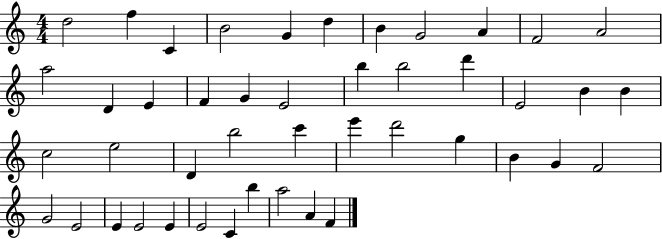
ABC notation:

X:1
T:
M:4/4
L:1/8
K:C
d4 f2 C2 | B4 G2 d2 | B2 G4 A2 | F4 A4 |
a4 D2 E2 | F2 G2 E4 | b2 b4 d'2 | E4 B2 B2 |
c4 e4 | D2 b4 c'2 | e'2 d'4 g2 | B2 G2 F4 |
G4 E4 | E2 E4 E2 | E4 C2 b2 | a4 A2 F2 |]